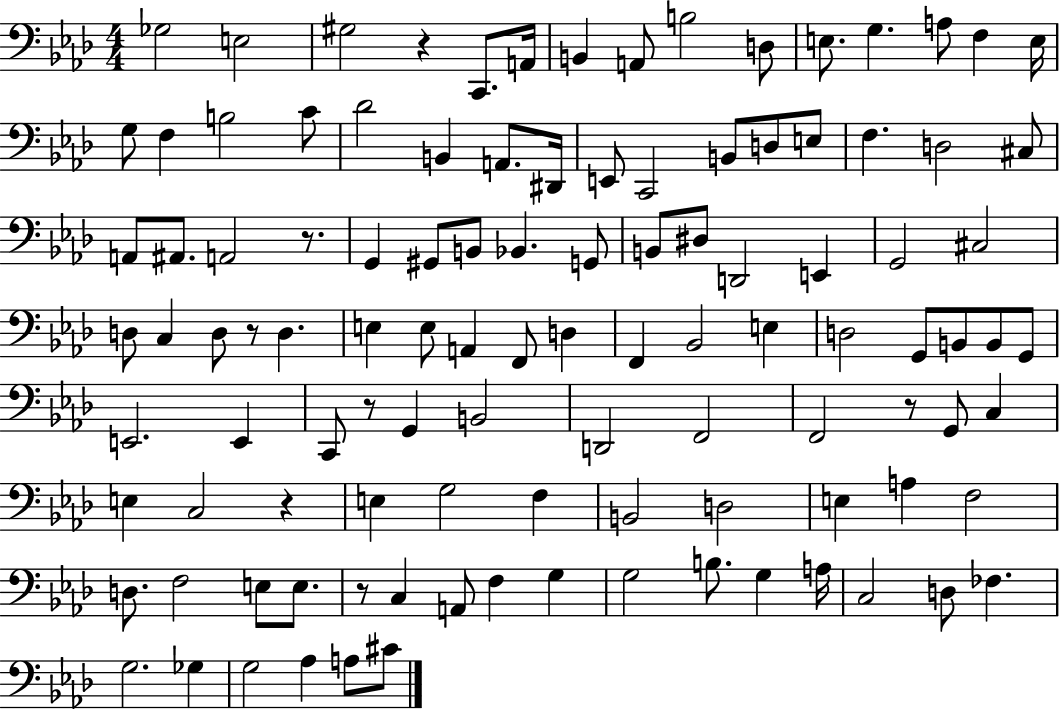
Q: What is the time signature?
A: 4/4